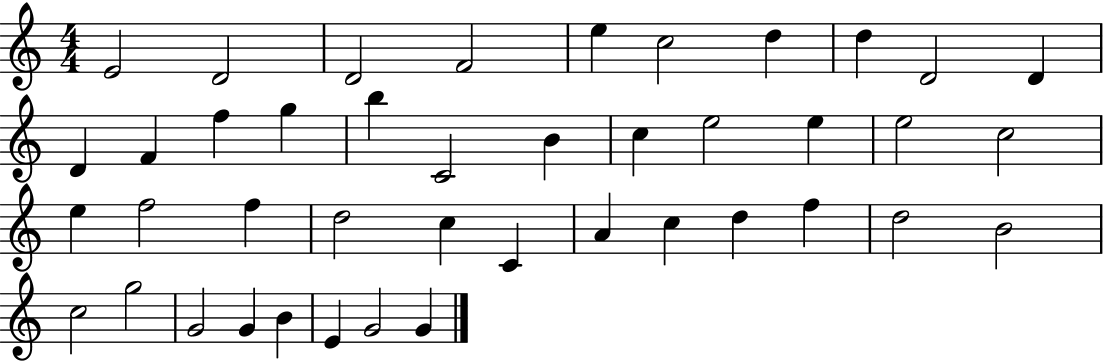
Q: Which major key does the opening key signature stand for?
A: C major